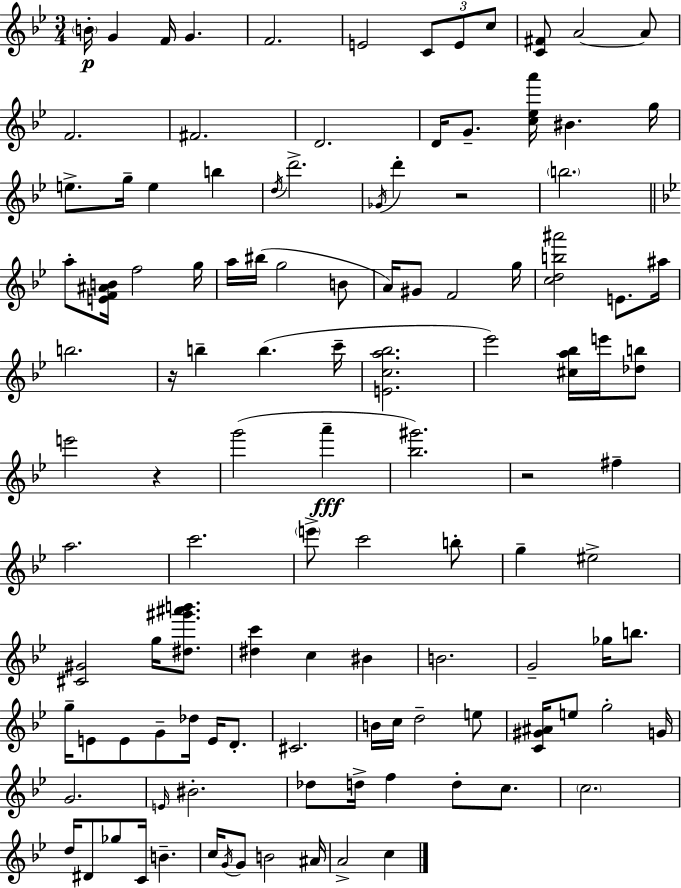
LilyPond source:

{
  \clef treble
  \numericTimeSignature
  \time 3/4
  \key g \minor
  \parenthesize b'16-.\p g'4 f'16 g'4. | f'2. | e'2 \tuplet 3/2 { c'8 e'8 c''8 } | <c' fis'>8 a'2~ a'8 | \break f'2. | fis'2. | d'2. | d'16 g'8.-- <c'' ees'' a'''>16 bis'4. g''16 | \break e''8.-> g''16-- e''4 b''4 | \acciaccatura { d''16 } d'''2.-> | \acciaccatura { ges'16 } d'''4-. r2 | \parenthesize b''2. | \break \bar "||" \break \key g \minor a''8-. <e' f' ais' b'>16 f''2 g''16 | a''16 bis''16( g''2 b'8 | a'16) gis'8 f'2 g''16 | <c'' d'' b'' ais'''>2 e'8. ais''16 | \break b''2. | r16 b''4-- b''4.( c'''16-- | <e' c'' a'' bes''>2. | ees'''2) <cis'' a'' bes''>16 e'''16 <des'' b''>8 | \break e'''2 r4 | g'''2( a'''4--\fff | <bes'' gis'''>2.) | r2 fis''4-- | \break a''2. | c'''2. | \parenthesize e'''8-> c'''2 b''8-. | g''4-- eis''2-> | \break <cis' gis'>2 g''16 <dis'' gis''' ais''' b'''>8. | <dis'' c'''>4 c''4 bis'4 | b'2. | g'2-- ges''16 b''8. | \break g''16-- e'8 e'8 g'8-- des''16 e'16 d'8.-. | cis'2. | b'16 c''16 d''2-- e''8 | <c' gis' ais'>16 e''8 g''2-. g'16 | \break g'2. | \grace { e'16 } bis'2.-. | des''8 d''16-> f''4 d''8-. c''8. | \parenthesize c''2. | \break d''16 dis'8 ges''8 c'16 b'4.-- | c''16 \acciaccatura { g'16 } g'8 b'2 ais'16 | a'2-> c''4 | \bar "|."
}